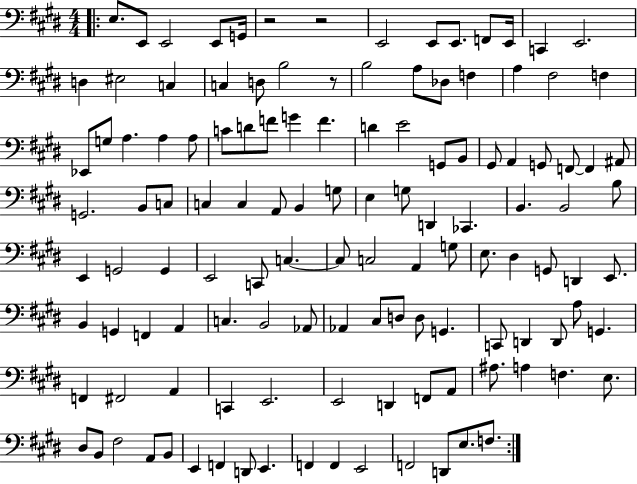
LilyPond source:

{
  \clef bass
  \numericTimeSignature
  \time 4/4
  \key e \major
  \repeat volta 2 { \bar ".|:" e8. e,8 e,2 e,8 g,16 | r2 r2 | e,2 e,8 e,8. f,8 e,16 | c,4 e,2. | \break d4 eis2 c4 | c4 d8 b2 r8 | b2 a8 des8 f4 | a4 fis2 f4 | \break ees,8 g8 a4. a4 a8 | c'8 d'8 f'8 g'4 f'4. | d'4 e'2 g,8 b,8 | gis,8 a,4 g,8 f,8~ f,4 ais,8 | \break g,2. b,8 c8 | c4 c4 a,8 b,4 g8 | e4 g8 d,4 ces,4. | b,4. b,2 b8 | \break e,4 g,2 g,4 | e,2 c,8 c4.~ | c8 c2 a,4 g8 | e8. dis4 g,8 d,4 e,8. | \break b,4 g,4 f,4 a,4 | c4. b,2 aes,8 | aes,4 cis8 d8 d8 g,4. | c,8 d,4 d,8 a8 g,4. | \break f,4 fis,2 a,4 | c,4 e,2. | e,2 d,4 f,8 a,8 | ais8. a4 f4. e8. | \break dis8 b,8 fis2 a,8 b,8 | e,4 f,4 d,8 e,4. | f,4 f,4 e,2 | f,2 d,8 e8. f8. | \break }
}